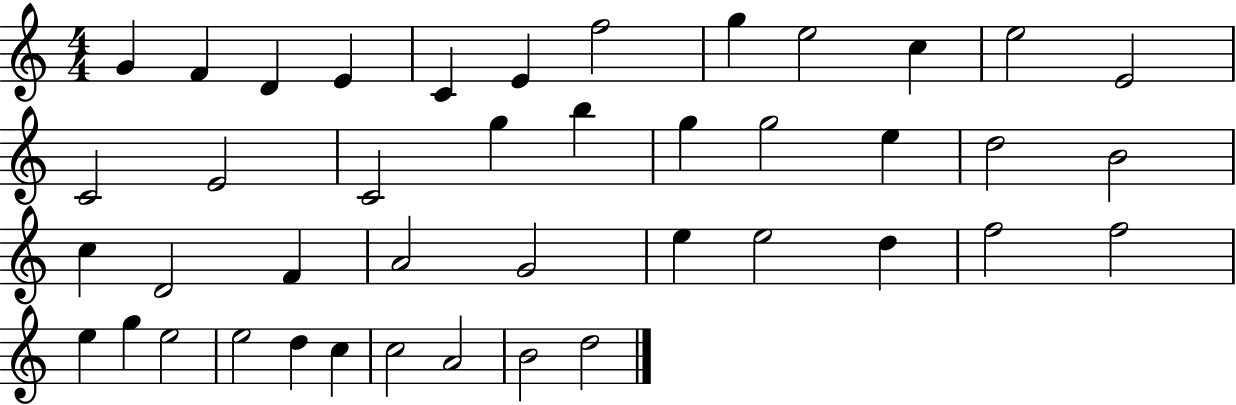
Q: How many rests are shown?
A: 0